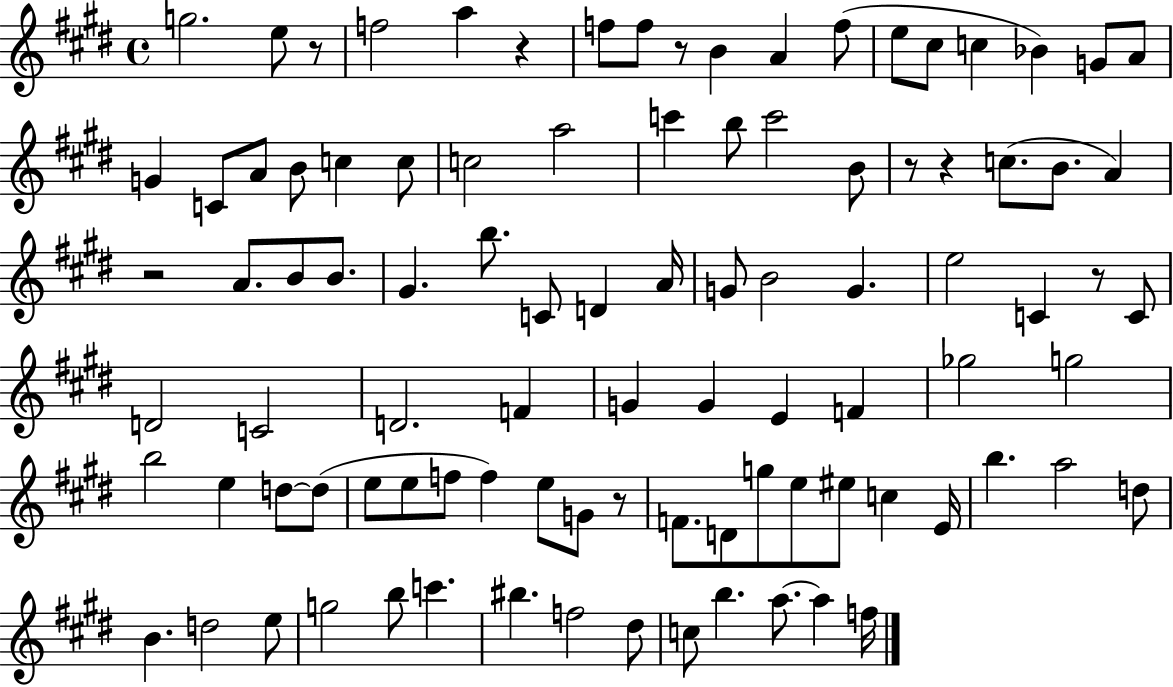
G5/h. E5/e R/e F5/h A5/q R/q F5/e F5/e R/e B4/q A4/q F5/e E5/e C#5/e C5/q Bb4/q G4/e A4/e G4/q C4/e A4/e B4/e C5/q C5/e C5/h A5/h C6/q B5/e C6/h B4/e R/e R/q C5/e. B4/e. A4/q R/h A4/e. B4/e B4/e. G#4/q. B5/e. C4/e D4/q A4/s G4/e B4/h G4/q. E5/h C4/q R/e C4/e D4/h C4/h D4/h. F4/q G4/q G4/q E4/q F4/q Gb5/h G5/h B5/h E5/q D5/e D5/e E5/e E5/e F5/e F5/q E5/e G4/e R/e F4/e. D4/e G5/e E5/e E#5/e C5/q E4/s B5/q. A5/h D5/e B4/q. D5/h E5/e G5/h B5/e C6/q. B#5/q. F5/h D#5/e C5/e B5/q. A5/e. A5/q F5/s